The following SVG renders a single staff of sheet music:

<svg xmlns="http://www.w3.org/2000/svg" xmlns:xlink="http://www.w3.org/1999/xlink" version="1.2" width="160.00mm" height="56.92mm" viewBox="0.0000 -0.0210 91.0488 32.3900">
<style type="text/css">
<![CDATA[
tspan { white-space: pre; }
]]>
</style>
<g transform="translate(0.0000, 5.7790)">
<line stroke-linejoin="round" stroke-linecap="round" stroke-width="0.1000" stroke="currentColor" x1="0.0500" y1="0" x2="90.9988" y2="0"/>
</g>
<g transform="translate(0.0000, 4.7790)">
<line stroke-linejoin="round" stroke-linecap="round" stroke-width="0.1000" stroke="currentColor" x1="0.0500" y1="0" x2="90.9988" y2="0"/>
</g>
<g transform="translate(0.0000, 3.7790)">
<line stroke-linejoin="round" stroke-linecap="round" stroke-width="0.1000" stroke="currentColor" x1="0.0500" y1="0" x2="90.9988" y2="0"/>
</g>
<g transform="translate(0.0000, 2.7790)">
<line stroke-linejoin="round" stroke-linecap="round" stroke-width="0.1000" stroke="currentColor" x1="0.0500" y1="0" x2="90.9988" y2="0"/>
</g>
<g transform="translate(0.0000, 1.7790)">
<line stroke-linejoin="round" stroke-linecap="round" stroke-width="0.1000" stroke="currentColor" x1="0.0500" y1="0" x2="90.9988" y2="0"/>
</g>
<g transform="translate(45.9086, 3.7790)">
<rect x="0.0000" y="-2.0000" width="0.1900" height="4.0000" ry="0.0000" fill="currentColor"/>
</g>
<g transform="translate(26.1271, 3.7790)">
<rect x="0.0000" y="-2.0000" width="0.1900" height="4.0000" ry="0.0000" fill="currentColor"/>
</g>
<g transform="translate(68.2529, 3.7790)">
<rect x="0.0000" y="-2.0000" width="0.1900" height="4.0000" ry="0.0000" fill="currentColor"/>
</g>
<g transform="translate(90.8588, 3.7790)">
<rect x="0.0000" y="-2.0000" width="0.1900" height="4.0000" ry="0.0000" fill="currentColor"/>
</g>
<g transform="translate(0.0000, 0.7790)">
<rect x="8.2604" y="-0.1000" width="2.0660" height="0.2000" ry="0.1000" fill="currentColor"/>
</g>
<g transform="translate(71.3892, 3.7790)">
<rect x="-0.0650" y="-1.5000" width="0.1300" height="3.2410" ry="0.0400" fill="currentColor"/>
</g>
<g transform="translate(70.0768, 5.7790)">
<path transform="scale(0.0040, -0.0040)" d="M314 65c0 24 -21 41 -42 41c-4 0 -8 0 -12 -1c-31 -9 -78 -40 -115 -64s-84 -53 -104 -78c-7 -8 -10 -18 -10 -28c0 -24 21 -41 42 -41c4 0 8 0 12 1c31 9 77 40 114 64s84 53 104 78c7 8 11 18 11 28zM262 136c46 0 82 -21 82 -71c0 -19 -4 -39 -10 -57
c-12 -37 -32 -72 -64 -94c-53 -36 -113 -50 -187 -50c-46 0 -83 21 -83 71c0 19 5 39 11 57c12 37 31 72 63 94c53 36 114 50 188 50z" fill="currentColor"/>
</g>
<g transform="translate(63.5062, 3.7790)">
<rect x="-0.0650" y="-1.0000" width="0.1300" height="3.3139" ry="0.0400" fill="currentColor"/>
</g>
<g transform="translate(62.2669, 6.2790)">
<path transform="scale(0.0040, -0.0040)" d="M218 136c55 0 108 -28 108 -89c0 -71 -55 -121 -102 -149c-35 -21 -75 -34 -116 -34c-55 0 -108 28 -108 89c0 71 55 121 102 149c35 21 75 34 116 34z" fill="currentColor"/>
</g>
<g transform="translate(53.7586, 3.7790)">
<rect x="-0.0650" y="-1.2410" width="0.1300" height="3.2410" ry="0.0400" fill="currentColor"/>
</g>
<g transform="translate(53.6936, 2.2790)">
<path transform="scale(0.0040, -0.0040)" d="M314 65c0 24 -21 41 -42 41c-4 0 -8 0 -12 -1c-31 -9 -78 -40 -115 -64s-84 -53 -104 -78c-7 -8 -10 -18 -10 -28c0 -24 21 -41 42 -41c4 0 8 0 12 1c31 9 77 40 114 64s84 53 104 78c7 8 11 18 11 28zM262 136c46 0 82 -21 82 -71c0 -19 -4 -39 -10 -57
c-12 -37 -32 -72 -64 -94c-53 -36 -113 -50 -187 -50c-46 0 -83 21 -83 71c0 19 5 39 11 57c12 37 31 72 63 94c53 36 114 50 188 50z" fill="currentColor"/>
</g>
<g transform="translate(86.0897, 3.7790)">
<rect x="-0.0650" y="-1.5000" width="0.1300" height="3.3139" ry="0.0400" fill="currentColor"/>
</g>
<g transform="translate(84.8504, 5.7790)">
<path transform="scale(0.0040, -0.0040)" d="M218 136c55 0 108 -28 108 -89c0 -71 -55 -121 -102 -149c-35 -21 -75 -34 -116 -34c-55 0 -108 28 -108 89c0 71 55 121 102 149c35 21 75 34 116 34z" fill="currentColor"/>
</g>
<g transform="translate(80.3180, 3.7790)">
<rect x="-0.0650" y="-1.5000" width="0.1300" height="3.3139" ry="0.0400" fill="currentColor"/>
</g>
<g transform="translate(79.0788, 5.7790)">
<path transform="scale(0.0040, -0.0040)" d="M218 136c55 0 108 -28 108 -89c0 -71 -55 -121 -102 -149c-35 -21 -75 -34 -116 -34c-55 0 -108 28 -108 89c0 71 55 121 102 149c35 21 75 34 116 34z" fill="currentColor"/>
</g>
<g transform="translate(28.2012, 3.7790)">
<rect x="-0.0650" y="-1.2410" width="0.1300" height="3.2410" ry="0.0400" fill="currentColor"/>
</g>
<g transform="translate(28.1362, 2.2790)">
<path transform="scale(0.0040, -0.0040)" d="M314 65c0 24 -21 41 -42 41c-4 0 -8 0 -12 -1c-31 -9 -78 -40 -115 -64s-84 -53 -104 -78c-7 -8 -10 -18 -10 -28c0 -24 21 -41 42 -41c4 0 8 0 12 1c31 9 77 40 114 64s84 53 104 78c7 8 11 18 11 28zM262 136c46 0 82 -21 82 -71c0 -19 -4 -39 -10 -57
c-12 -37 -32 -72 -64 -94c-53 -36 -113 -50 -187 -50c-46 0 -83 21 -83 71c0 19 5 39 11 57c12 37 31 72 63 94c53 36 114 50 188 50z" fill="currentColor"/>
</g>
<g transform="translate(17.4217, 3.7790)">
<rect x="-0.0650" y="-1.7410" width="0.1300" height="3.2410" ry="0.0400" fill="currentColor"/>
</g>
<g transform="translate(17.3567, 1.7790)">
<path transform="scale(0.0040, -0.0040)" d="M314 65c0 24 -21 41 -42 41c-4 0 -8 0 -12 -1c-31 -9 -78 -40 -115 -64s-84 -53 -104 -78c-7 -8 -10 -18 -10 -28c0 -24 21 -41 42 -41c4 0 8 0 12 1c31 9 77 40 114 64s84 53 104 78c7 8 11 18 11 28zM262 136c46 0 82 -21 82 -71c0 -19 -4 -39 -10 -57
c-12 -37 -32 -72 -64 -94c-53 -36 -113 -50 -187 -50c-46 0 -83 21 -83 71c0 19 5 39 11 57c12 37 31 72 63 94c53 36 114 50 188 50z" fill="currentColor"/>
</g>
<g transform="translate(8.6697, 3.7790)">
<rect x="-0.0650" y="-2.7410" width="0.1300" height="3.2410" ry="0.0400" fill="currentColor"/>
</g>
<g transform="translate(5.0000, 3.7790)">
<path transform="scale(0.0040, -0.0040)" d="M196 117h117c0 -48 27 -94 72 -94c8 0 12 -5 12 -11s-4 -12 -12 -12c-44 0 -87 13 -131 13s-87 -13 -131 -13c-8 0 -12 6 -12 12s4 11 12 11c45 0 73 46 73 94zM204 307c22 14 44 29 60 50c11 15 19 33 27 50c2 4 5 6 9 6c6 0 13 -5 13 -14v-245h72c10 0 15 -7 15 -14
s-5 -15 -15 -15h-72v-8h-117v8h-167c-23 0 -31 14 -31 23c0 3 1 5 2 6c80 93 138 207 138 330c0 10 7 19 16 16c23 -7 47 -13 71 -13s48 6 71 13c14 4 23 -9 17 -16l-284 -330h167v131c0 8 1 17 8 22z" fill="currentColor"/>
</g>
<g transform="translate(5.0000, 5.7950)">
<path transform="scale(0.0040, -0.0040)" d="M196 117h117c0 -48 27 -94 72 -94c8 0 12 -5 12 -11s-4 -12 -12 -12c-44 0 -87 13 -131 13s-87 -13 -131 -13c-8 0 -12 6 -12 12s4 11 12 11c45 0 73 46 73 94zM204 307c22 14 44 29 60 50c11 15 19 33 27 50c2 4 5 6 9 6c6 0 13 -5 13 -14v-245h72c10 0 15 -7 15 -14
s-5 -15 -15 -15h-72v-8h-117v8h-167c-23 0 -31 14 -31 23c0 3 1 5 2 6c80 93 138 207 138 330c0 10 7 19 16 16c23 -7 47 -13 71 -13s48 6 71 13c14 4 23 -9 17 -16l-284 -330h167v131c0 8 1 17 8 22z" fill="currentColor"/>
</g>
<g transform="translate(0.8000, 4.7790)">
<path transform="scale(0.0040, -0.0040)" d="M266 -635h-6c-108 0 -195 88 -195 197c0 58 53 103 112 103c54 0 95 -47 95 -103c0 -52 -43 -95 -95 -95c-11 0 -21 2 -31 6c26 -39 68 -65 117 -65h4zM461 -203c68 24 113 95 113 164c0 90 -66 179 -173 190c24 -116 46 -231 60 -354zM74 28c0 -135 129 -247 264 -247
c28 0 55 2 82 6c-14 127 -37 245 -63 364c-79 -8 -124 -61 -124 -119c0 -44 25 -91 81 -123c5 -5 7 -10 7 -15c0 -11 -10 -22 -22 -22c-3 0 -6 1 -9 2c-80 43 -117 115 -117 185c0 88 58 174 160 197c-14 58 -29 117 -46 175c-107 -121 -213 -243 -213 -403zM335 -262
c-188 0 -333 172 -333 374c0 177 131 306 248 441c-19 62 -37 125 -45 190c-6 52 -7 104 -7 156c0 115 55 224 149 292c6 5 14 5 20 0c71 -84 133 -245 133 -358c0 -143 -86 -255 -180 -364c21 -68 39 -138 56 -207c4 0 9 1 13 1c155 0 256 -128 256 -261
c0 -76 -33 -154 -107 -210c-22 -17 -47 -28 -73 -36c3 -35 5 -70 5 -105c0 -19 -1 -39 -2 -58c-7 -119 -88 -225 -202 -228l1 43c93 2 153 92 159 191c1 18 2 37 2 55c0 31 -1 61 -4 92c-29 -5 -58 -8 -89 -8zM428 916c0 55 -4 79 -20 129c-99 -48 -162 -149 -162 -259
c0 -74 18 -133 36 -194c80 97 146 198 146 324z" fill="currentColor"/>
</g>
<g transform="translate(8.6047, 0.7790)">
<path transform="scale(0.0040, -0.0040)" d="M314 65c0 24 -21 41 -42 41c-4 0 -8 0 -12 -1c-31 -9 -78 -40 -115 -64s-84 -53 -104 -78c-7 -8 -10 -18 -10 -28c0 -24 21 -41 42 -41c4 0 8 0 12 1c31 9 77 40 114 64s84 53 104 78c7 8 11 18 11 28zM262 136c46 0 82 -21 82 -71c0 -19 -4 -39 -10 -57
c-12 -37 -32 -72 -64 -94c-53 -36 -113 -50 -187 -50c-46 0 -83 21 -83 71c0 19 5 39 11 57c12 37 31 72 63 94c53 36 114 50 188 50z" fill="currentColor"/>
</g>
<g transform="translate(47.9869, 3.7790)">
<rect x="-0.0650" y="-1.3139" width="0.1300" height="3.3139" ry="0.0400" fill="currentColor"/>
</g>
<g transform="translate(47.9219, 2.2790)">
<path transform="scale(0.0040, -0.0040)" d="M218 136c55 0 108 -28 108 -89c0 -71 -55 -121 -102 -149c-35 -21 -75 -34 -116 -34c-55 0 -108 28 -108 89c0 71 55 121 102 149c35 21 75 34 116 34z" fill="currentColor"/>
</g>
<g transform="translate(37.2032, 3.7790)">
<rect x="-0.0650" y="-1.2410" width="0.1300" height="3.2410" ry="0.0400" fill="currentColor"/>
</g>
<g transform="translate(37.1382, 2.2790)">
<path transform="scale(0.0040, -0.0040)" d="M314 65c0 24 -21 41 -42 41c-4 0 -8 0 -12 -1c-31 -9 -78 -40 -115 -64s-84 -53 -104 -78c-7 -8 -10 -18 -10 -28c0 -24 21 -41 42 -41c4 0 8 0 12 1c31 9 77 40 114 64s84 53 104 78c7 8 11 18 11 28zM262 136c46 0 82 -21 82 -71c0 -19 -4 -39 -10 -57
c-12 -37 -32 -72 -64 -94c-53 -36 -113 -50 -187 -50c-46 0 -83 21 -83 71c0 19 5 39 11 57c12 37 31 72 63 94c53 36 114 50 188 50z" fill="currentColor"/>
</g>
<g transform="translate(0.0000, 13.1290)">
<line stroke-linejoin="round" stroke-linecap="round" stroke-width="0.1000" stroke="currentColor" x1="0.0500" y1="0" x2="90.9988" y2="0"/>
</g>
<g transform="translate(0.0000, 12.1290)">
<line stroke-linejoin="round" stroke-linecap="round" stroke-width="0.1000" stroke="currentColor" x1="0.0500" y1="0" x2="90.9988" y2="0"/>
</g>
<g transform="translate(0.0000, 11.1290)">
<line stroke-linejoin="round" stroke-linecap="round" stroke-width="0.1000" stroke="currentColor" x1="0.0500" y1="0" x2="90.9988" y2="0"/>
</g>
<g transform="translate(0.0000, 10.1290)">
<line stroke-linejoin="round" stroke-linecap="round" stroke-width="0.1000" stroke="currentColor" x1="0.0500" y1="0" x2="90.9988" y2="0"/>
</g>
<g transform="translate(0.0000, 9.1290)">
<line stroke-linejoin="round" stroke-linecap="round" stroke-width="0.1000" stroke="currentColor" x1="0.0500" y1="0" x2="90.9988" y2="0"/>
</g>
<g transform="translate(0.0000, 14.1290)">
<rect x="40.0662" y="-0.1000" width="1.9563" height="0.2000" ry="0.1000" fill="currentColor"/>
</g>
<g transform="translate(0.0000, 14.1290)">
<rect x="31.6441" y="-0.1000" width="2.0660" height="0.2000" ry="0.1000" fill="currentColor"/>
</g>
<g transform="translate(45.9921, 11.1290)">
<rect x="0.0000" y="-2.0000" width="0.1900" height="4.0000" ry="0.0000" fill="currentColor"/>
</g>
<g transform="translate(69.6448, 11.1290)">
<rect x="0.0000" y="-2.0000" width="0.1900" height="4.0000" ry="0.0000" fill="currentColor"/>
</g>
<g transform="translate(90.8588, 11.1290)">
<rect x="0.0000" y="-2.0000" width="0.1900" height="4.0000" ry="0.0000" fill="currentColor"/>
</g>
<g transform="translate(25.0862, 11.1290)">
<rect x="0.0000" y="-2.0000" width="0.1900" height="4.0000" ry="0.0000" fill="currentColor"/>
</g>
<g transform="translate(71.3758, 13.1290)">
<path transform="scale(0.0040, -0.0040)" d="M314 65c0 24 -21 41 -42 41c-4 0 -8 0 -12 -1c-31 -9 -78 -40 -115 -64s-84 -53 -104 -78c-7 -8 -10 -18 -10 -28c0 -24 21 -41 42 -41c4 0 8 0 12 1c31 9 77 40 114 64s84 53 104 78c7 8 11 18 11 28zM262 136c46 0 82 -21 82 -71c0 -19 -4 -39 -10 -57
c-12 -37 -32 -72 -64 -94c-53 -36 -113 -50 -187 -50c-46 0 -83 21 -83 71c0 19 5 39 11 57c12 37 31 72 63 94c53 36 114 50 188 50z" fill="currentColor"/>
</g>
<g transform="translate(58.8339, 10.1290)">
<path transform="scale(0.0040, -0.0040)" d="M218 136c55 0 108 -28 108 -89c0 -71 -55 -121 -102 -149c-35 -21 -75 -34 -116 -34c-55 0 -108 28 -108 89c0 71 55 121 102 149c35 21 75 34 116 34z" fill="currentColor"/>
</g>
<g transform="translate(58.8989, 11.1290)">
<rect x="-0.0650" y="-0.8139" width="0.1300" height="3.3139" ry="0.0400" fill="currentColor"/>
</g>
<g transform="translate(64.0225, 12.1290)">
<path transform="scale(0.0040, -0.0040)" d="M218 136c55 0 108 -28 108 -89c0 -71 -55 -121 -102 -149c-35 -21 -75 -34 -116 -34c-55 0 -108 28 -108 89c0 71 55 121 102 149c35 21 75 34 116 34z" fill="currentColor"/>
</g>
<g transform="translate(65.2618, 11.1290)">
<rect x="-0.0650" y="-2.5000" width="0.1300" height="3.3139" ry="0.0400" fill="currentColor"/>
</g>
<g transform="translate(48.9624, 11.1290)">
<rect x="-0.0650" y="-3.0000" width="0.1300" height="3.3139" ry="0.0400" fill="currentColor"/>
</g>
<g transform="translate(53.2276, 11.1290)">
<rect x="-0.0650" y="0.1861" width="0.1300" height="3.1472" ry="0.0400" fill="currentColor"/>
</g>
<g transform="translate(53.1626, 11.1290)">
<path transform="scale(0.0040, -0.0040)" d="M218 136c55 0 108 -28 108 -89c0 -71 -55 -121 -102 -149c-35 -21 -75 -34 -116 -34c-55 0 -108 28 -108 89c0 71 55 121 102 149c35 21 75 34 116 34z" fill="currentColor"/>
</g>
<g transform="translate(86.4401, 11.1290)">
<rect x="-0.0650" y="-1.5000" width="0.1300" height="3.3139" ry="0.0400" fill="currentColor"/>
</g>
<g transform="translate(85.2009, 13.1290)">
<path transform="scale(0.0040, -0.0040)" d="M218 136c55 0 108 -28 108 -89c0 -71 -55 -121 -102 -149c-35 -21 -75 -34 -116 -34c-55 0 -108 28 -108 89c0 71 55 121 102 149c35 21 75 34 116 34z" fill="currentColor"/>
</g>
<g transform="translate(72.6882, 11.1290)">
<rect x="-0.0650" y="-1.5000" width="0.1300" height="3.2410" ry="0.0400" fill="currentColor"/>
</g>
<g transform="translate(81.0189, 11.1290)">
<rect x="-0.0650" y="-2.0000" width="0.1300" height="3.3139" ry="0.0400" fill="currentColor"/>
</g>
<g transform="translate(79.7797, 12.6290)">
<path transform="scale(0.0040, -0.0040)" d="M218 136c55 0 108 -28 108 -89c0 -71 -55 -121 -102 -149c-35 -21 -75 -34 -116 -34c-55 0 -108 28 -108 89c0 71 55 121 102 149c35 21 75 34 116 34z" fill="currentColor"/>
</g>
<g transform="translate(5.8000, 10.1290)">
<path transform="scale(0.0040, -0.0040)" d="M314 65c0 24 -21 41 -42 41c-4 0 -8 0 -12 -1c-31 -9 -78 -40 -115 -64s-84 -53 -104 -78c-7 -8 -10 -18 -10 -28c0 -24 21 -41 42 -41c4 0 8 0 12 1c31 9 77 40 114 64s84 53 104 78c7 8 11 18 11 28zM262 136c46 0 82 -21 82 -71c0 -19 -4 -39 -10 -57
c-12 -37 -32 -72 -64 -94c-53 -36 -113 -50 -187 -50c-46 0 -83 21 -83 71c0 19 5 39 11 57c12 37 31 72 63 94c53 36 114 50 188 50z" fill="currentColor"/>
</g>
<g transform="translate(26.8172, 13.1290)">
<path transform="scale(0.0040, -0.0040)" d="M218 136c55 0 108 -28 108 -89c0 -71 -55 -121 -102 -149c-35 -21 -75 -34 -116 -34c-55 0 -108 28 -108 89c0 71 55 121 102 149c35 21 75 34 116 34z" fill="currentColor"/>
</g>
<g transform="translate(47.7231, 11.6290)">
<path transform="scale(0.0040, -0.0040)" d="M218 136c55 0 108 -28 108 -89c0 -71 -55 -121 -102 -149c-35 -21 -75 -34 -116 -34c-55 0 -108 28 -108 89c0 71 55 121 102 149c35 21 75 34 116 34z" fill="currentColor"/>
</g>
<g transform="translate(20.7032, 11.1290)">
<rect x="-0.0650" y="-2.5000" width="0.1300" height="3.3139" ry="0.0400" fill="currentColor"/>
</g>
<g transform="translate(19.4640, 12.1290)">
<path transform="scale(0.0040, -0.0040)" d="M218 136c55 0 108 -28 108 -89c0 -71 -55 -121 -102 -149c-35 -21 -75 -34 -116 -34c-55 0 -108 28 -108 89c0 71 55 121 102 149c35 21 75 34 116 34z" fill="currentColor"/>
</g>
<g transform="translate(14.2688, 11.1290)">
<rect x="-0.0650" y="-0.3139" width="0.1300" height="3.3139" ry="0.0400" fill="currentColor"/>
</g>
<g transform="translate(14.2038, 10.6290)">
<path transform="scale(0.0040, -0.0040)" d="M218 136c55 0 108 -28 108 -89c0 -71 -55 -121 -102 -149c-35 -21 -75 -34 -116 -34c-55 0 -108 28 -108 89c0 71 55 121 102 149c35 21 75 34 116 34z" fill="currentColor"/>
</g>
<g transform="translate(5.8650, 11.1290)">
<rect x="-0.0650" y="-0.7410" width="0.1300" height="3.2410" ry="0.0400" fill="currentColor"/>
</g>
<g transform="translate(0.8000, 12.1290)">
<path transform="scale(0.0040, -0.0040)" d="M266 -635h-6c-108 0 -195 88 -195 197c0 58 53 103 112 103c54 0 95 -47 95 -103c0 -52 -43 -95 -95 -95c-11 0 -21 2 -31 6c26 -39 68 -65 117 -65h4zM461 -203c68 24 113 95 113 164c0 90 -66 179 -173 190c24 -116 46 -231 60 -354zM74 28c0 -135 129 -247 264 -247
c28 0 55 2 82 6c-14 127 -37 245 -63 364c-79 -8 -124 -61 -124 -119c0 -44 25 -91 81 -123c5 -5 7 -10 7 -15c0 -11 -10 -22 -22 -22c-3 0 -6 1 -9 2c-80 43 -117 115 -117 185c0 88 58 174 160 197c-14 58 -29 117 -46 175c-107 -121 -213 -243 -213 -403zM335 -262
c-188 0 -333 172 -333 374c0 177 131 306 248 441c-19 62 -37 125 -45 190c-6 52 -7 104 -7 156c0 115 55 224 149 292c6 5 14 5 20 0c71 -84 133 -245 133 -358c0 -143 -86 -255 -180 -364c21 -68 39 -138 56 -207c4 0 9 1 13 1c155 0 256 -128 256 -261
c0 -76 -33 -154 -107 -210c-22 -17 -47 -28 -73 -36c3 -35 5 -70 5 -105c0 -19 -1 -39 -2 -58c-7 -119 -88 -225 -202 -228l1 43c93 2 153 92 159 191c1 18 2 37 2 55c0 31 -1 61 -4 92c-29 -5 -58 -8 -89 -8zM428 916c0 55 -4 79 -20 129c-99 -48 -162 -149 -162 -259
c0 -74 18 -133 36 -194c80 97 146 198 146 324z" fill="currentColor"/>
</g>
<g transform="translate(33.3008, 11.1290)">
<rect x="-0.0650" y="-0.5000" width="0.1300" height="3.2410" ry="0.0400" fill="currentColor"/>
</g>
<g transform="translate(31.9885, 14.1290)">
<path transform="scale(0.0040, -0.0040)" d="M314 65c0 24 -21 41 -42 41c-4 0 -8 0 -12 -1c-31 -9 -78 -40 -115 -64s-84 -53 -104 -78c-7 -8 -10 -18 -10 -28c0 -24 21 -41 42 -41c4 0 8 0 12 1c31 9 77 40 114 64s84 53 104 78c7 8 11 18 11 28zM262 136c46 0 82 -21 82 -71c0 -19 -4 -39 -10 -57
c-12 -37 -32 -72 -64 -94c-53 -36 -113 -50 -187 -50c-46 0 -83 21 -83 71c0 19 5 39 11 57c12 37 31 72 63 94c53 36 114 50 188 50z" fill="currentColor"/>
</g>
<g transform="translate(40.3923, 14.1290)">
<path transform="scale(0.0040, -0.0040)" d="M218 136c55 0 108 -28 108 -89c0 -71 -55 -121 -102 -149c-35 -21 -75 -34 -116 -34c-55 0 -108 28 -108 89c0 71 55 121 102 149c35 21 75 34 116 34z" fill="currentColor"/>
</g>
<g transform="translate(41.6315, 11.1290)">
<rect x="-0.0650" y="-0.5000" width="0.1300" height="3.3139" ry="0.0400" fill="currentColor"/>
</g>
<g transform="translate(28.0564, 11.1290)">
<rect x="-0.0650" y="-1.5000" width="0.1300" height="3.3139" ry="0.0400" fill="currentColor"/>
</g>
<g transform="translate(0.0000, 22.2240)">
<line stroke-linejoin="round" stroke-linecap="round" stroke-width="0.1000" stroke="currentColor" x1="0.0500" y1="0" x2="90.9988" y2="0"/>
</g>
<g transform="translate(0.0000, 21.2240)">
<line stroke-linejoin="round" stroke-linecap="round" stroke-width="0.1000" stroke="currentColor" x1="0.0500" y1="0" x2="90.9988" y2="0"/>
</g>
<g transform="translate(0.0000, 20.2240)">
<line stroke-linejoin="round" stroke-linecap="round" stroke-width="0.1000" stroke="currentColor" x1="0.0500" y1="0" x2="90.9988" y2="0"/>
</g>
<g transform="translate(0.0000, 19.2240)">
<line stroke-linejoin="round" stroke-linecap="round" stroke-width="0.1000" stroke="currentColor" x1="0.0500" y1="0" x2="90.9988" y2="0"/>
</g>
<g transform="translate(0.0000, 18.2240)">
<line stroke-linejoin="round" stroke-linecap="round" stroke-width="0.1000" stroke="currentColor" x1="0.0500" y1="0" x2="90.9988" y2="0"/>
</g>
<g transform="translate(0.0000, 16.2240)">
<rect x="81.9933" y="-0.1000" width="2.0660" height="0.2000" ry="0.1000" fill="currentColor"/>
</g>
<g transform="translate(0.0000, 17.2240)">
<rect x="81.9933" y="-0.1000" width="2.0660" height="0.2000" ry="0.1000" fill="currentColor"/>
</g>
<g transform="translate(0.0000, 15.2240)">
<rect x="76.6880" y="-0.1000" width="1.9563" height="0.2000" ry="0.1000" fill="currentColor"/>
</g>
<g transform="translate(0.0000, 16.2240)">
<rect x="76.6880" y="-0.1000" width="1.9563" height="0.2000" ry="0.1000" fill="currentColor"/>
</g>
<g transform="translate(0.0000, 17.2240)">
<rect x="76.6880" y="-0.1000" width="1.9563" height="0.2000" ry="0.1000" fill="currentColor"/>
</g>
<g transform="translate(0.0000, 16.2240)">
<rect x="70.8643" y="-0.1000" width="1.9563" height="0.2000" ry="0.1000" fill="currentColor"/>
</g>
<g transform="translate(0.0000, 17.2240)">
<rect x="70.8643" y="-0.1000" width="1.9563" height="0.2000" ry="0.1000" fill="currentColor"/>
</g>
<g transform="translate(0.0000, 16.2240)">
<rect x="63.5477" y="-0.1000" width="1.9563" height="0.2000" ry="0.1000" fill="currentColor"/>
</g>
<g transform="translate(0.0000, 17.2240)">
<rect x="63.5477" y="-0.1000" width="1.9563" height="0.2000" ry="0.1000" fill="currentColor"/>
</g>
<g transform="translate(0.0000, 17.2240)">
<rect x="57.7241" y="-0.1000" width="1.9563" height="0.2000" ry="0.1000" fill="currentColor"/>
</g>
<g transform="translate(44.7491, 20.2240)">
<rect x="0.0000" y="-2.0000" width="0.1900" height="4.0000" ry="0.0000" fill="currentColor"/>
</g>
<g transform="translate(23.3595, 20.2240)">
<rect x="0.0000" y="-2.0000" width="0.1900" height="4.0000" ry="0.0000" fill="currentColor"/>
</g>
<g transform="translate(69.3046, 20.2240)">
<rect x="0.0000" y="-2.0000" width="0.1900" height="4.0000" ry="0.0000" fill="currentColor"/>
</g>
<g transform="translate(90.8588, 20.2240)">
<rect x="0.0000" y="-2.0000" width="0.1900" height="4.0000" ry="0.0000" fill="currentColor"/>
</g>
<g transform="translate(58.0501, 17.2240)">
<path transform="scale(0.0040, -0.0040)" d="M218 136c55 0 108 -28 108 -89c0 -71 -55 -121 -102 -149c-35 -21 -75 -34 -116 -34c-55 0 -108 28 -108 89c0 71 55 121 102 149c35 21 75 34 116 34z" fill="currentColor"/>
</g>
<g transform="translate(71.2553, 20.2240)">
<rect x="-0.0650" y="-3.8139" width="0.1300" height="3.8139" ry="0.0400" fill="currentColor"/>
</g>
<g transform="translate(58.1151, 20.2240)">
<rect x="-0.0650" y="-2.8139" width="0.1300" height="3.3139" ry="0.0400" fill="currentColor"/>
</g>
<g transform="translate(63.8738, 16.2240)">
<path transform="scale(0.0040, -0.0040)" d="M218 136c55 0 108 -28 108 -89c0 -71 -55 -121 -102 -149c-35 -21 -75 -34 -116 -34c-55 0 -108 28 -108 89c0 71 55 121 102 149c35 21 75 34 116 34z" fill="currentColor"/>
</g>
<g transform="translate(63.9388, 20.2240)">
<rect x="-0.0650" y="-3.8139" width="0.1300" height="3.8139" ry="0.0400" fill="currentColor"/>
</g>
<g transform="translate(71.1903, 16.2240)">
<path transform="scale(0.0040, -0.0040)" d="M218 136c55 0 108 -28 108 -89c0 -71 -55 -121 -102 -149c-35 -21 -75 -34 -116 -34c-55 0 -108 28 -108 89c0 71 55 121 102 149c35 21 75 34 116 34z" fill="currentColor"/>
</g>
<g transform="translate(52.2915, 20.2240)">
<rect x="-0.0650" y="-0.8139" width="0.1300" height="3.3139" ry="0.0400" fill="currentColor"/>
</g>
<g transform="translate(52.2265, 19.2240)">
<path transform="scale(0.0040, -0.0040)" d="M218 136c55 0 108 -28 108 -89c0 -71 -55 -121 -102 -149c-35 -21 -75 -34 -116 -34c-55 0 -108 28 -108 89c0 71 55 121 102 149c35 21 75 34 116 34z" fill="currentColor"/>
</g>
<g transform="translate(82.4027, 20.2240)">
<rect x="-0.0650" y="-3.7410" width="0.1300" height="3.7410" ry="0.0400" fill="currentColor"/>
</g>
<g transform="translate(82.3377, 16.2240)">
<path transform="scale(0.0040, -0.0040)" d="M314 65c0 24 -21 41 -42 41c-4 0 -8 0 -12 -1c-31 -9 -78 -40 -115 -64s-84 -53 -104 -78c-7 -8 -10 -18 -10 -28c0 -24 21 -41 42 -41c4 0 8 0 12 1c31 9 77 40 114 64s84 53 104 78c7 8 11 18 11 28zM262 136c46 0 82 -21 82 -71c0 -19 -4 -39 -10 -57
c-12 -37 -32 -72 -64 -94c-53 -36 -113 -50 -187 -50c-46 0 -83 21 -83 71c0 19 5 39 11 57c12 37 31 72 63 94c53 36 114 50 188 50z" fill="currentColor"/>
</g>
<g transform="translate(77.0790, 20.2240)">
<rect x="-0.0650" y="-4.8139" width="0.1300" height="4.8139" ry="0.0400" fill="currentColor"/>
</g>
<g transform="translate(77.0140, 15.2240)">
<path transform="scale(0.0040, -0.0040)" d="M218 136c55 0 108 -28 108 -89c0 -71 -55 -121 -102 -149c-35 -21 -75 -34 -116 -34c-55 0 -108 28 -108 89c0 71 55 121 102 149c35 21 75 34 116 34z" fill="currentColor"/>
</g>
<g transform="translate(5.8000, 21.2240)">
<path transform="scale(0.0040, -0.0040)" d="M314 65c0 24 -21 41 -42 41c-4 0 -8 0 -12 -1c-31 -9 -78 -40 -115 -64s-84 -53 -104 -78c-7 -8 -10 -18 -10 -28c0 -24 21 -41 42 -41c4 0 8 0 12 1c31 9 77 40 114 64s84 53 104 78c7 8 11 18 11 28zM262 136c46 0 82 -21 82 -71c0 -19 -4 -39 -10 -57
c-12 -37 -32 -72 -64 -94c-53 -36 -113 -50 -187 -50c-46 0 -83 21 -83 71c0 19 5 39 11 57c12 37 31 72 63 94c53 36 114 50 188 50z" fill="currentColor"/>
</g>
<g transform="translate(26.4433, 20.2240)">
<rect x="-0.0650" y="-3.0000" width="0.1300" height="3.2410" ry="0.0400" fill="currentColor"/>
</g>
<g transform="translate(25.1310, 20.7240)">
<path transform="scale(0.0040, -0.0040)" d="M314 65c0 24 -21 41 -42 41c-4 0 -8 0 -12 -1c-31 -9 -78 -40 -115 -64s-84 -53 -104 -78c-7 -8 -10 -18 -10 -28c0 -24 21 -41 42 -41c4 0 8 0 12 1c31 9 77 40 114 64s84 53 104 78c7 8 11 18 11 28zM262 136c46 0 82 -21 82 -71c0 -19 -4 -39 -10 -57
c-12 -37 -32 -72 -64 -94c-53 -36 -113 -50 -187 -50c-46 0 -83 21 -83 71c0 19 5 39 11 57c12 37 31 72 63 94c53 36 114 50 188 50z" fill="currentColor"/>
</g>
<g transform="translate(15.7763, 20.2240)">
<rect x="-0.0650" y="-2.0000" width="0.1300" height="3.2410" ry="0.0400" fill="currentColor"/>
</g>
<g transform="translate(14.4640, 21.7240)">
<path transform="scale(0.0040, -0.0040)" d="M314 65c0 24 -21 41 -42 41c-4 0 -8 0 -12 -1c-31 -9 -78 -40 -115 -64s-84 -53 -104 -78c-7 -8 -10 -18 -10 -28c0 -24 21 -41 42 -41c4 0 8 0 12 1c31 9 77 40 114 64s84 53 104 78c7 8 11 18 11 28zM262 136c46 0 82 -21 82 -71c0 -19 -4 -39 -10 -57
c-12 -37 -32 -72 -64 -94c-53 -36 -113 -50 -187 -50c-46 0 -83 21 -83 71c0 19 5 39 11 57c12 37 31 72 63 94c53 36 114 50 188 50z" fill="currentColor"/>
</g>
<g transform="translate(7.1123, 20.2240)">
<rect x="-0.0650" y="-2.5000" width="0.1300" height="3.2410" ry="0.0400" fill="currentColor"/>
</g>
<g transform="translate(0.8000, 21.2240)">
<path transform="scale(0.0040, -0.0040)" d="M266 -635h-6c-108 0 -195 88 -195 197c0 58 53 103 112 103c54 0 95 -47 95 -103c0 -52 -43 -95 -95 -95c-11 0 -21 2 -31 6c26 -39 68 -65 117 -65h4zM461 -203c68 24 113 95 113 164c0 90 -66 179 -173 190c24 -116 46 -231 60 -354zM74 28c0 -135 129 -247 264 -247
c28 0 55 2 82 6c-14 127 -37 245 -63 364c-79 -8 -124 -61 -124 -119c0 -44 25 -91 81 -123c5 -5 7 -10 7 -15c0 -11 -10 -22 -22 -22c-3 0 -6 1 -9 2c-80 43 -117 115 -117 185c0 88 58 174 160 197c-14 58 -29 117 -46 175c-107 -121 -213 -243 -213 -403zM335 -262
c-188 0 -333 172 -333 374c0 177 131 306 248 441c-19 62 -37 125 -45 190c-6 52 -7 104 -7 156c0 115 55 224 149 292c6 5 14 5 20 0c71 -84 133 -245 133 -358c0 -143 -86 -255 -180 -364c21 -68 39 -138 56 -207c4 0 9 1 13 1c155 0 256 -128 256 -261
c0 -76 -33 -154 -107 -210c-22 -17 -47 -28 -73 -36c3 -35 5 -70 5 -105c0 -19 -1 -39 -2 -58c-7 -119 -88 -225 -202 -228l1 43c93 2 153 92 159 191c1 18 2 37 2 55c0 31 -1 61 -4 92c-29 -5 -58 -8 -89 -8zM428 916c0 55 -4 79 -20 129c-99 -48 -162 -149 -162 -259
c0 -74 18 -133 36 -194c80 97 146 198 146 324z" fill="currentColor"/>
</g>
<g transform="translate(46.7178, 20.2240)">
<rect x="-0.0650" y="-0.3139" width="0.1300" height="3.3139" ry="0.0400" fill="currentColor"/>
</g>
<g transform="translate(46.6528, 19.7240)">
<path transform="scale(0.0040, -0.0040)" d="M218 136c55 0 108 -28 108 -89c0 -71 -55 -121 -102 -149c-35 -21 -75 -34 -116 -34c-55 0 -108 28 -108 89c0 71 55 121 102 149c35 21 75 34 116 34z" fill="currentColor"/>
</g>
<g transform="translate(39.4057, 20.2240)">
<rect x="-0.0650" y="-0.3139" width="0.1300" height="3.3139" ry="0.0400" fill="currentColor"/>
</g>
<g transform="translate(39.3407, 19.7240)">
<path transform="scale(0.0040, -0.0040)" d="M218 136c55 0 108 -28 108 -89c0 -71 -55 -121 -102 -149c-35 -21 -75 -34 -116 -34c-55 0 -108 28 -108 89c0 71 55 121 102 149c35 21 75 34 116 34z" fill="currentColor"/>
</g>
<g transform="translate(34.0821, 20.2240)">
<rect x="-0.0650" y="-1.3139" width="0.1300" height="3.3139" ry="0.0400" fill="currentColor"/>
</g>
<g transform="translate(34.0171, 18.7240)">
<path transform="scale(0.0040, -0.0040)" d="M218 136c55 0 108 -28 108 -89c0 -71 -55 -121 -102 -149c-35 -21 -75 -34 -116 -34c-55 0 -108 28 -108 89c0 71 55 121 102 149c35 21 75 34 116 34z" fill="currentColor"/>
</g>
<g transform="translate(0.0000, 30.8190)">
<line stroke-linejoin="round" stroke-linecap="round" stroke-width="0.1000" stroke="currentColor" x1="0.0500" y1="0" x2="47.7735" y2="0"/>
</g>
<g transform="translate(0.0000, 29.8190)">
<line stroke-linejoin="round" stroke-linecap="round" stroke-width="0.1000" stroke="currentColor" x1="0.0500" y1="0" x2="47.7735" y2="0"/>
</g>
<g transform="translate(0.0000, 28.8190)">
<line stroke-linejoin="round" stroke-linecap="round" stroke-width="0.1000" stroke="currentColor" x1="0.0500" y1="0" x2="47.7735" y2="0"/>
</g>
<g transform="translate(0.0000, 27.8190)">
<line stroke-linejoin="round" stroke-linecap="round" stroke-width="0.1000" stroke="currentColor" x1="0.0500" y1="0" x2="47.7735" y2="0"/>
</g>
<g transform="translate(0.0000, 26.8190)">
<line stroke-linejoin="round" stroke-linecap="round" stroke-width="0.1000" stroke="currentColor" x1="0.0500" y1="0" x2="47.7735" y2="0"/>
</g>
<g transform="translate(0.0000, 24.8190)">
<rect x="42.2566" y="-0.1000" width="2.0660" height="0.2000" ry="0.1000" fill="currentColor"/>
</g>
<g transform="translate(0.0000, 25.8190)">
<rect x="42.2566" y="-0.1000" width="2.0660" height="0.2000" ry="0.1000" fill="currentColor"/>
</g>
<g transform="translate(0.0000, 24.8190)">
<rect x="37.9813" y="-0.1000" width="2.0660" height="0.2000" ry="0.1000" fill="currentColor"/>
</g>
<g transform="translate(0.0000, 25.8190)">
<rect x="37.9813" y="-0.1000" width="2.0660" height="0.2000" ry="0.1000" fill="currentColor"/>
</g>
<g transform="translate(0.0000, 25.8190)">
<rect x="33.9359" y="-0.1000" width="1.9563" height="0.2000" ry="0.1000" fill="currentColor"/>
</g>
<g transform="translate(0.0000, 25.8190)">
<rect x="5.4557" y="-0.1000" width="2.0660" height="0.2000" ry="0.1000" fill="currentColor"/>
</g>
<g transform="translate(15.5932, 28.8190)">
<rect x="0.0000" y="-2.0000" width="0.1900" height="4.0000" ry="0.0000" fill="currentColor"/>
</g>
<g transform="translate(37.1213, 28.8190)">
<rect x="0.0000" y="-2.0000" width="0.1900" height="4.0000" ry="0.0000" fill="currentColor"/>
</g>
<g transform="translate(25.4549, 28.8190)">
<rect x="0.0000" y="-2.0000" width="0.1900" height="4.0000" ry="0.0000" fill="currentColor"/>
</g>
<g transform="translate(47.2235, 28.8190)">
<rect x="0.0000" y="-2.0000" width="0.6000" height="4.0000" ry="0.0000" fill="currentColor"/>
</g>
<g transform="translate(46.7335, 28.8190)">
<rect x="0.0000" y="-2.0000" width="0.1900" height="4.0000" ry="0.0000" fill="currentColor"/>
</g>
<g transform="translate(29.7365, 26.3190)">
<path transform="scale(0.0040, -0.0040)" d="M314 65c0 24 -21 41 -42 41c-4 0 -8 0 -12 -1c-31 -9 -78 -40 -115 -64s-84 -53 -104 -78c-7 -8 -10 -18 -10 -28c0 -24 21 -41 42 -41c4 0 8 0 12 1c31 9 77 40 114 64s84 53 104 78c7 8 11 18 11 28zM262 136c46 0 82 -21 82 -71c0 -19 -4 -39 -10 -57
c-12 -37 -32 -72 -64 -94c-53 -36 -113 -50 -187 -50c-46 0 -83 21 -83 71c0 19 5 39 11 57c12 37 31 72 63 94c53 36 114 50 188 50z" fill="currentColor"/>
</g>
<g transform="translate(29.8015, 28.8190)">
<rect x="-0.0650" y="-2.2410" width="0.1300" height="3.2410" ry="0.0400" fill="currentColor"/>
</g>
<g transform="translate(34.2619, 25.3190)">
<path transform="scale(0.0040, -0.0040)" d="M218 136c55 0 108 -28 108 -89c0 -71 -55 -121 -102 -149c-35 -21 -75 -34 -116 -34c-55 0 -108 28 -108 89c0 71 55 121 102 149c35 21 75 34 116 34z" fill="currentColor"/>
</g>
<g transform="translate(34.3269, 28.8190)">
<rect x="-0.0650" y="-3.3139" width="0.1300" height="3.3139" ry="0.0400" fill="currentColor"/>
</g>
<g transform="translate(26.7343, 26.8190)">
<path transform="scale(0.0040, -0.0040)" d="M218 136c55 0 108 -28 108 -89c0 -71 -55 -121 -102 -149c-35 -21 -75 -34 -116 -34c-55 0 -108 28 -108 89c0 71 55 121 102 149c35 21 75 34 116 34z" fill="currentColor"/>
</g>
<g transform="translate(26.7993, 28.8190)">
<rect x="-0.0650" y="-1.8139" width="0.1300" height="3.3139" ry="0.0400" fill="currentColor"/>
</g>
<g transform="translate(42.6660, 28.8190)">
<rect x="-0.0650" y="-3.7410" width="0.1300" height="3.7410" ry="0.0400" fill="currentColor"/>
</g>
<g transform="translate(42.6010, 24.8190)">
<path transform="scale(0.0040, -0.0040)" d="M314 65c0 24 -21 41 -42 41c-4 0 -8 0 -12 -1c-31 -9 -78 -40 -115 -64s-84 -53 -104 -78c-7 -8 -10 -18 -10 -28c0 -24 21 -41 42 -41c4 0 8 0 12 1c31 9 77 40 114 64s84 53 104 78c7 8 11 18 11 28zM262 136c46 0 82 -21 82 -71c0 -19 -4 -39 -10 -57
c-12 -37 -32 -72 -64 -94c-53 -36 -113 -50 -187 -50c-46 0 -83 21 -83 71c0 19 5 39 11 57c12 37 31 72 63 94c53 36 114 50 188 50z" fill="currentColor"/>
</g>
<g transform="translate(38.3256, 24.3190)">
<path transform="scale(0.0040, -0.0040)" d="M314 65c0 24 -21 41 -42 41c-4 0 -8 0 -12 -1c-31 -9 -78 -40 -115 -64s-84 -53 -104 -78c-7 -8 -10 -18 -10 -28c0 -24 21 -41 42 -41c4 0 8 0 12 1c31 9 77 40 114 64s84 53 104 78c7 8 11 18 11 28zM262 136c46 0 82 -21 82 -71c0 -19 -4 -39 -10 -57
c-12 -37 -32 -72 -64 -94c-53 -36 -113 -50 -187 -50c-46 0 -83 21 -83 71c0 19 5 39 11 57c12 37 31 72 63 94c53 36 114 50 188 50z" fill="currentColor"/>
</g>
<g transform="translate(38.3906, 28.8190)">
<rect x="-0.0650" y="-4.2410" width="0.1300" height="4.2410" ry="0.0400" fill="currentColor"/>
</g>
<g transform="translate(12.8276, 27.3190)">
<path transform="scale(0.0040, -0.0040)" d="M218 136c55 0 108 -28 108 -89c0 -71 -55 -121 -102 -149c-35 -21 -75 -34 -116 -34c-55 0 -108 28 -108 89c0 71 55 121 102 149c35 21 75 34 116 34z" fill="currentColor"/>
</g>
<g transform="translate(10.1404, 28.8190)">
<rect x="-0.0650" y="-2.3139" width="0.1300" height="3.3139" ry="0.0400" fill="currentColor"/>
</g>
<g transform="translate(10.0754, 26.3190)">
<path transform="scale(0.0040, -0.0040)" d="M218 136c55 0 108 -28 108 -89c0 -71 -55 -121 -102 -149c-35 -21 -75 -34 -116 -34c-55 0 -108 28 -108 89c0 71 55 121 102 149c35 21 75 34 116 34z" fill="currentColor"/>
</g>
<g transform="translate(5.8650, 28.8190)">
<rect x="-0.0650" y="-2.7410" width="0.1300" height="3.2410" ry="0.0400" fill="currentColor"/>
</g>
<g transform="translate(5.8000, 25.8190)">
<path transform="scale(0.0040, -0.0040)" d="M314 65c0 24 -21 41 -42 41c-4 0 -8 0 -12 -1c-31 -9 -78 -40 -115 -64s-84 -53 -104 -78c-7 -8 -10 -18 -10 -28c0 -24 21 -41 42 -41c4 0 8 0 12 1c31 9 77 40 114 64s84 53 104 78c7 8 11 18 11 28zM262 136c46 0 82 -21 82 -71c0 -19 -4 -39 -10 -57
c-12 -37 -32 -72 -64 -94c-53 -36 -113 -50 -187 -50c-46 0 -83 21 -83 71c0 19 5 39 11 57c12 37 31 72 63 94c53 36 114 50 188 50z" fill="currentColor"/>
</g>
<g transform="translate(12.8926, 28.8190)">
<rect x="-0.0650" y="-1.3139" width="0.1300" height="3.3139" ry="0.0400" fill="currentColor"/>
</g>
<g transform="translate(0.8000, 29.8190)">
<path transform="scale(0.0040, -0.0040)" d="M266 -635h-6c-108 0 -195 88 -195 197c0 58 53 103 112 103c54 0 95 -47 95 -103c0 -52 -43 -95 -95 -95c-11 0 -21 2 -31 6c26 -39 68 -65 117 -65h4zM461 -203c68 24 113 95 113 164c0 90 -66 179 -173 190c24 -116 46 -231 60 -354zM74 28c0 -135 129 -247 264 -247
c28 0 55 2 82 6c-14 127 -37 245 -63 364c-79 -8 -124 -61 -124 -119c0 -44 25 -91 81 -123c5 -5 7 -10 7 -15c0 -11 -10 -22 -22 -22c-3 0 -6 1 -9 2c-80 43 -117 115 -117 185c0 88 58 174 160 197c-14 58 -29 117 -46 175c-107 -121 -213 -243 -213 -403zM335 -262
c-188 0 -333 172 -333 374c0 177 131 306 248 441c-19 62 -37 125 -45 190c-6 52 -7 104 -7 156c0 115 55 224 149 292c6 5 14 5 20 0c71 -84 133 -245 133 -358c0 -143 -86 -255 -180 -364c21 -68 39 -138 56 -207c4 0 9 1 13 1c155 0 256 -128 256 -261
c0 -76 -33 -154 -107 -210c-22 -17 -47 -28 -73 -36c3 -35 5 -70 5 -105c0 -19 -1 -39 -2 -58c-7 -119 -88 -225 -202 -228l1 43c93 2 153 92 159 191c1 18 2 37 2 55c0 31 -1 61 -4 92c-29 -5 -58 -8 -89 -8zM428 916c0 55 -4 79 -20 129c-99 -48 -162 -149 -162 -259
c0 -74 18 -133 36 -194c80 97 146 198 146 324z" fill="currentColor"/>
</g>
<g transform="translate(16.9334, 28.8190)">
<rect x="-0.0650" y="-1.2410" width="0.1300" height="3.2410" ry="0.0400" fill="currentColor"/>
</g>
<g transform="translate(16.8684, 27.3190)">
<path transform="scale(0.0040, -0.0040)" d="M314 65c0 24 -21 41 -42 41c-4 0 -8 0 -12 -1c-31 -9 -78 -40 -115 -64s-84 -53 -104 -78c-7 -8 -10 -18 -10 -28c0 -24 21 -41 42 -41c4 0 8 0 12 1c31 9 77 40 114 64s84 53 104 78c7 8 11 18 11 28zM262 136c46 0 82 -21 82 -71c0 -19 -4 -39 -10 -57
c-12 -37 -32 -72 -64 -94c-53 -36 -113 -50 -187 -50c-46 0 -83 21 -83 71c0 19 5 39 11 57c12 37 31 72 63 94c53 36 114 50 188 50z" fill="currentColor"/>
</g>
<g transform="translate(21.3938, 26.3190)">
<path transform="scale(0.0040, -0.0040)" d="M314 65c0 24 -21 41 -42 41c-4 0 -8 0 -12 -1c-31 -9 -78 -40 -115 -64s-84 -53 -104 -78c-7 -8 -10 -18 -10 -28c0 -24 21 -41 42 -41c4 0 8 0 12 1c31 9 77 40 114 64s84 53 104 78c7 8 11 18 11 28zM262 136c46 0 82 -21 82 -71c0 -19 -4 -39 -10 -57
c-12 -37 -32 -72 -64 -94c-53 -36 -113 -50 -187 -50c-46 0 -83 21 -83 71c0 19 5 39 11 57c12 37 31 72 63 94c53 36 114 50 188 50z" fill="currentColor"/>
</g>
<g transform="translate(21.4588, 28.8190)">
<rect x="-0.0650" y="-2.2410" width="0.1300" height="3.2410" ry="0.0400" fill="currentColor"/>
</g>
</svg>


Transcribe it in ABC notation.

X:1
T:
M:4/4
L:1/8
K:C
a4 f4 | e4 e4 | e2 e4 D2 | E4 E2 E2 |
d4 c2 G2 | E2 C4 C2 | A2 B2 d2 G2 | E4 F2 E2 |
G4 F4 | A4 e2 c2 | c2 d2 a2 c'2 | c'2 e'2 c'4 |
a4 g2 e2 | e4 g4 | f2 g4 b2 | d'4 c'4 |]